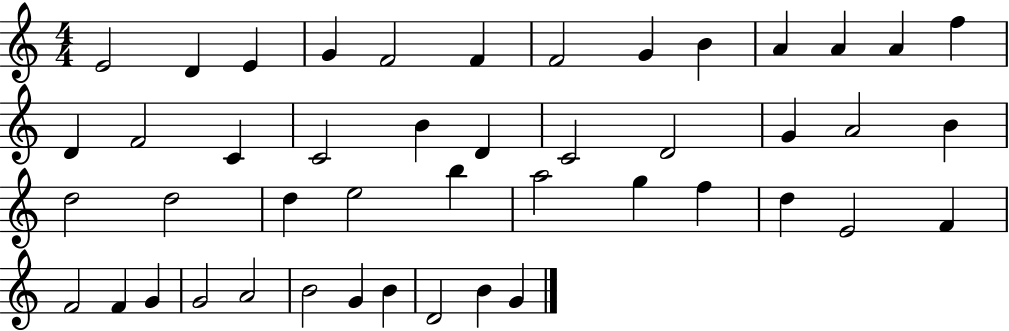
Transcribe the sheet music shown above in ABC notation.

X:1
T:
M:4/4
L:1/8
K:C
E4 D2 E2 | G2 F4 F2 | F4 G2 B2 | A2 A2 A2 f2 |
D2 F4 C2 | C4 B2 D2 | C4 D4 | G2 A4 B2 |
d4 d4 | d2 e4 b2 | a4 g2 f2 | d2 E4 F2 |
F4 F2 G2 | G4 A4 | B4 G2 B2 | D4 B2 G2 |]